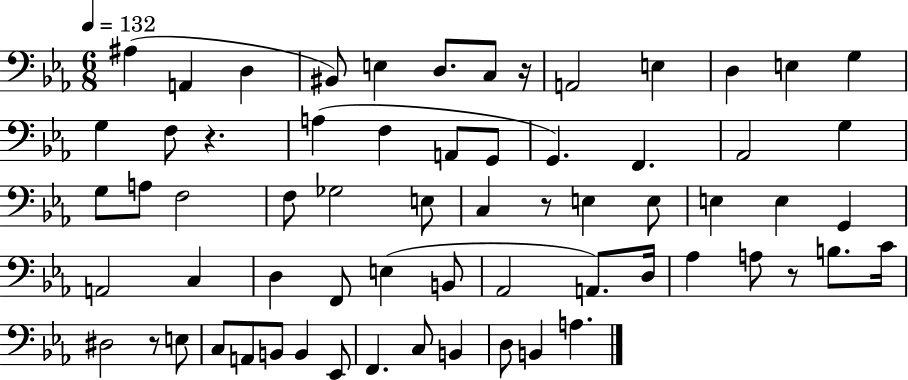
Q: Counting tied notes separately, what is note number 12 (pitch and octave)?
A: G3